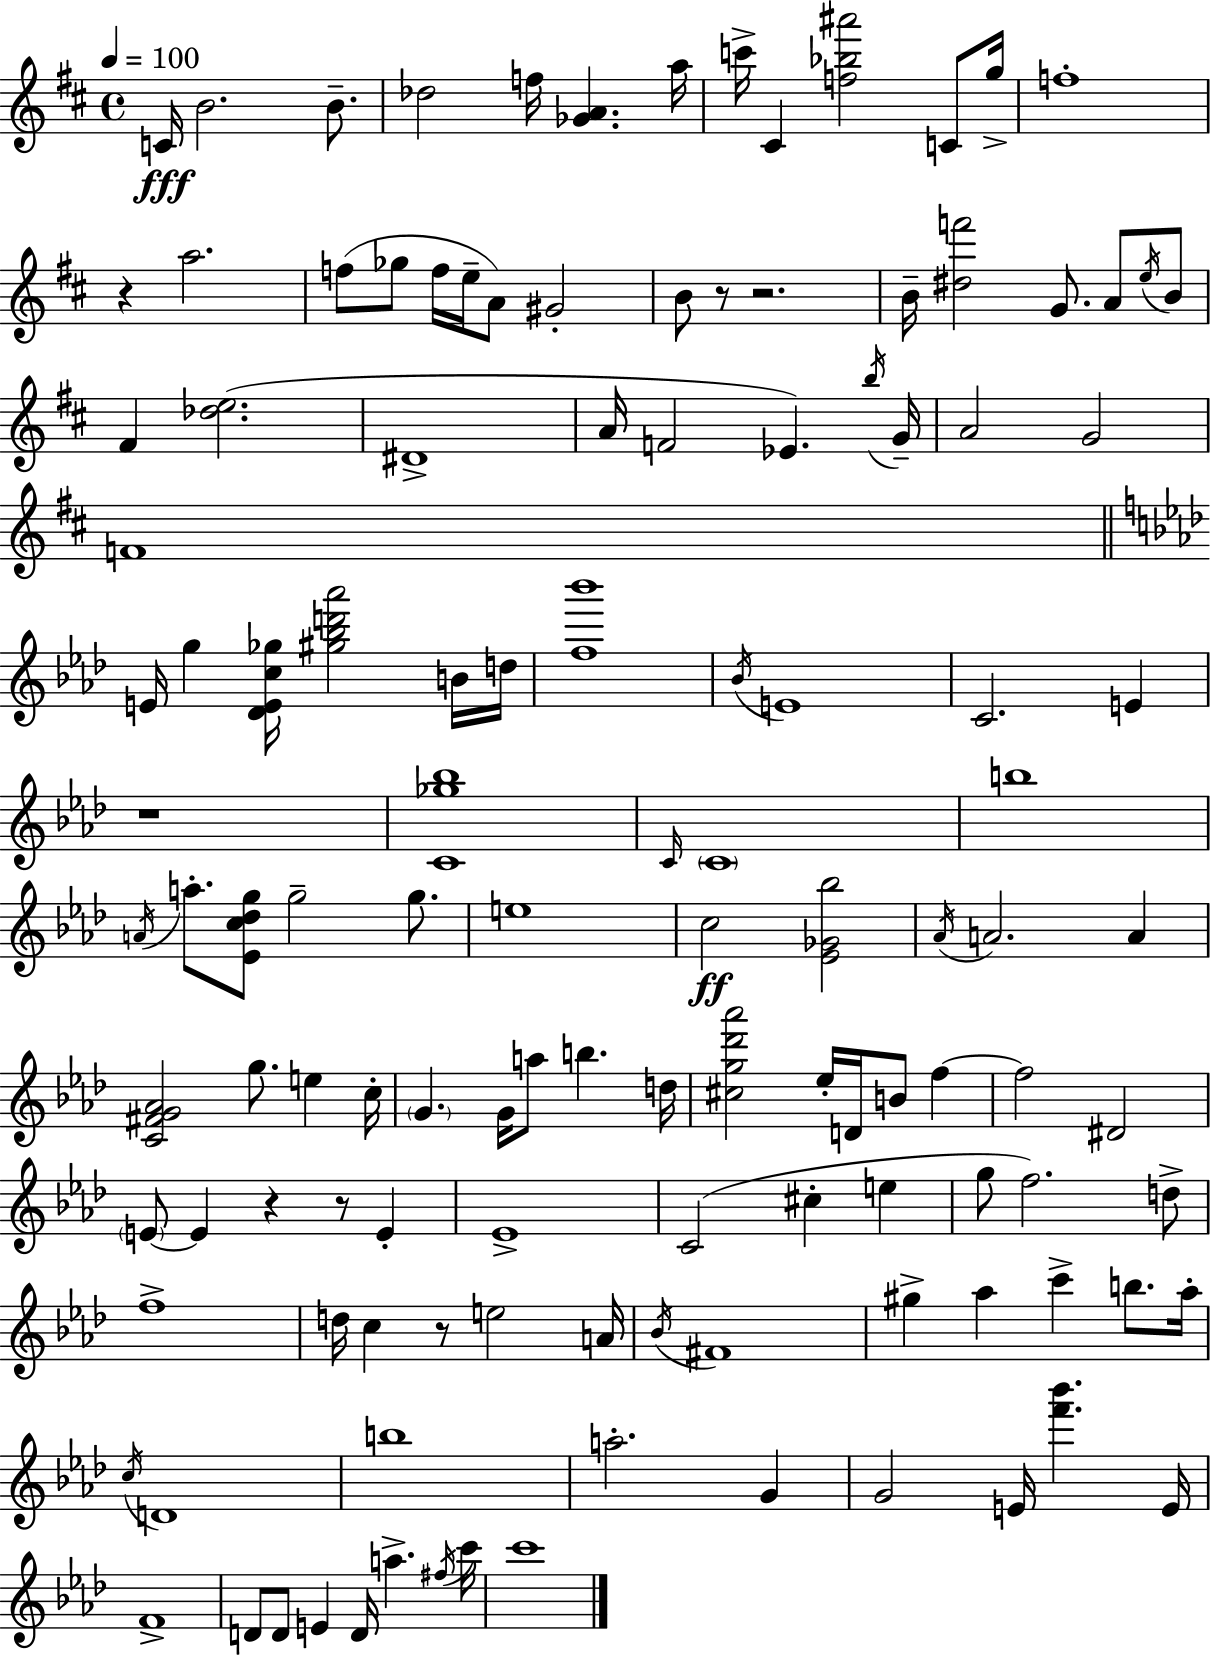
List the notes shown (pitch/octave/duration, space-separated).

C4/s B4/h. B4/e. Db5/h F5/s [Gb4,A4]/q. A5/s C6/s C#4/q [F5,Bb5,A#6]/h C4/e G5/s F5/w R/q A5/h. F5/e Gb5/e F5/s E5/s A4/e G#4/h B4/e R/e R/h. B4/s [D#5,F6]/h G4/e. A4/e {E5/s} B4/e F#4/q [Db5,E5]/h. D#4/w A4/s F4/h Eb4/q. {B5/s} G4/s A4/h G4/h F4/w E4/s G5/q [Db4,E4,C5,Gb5]/s [G#5,Bb5,D6,Ab6]/h B4/s D5/s [F5,Bb6]/w {Bb4/s} E4/w C4/h. E4/q R/w [C4,Gb5,Bb5]/w {C4/s} C4/w B5/w {A4/s} A5/e. [Eb4,C5,Db5,G5]/e G5/h G5/e. E5/w C5/h [Eb4,Gb4,Bb5]/h {Ab4/s} A4/h. A4/q [C4,F#4,G4,Ab4]/h G5/e. E5/q C5/s G4/q. G4/s A5/e B5/q. D5/s [C#5,G5,Db6,Ab6]/h Eb5/s D4/s B4/e F5/q F5/h D#4/h E4/e E4/q R/q R/e E4/q Eb4/w C4/h C#5/q E5/q G5/e F5/h. D5/e F5/w D5/s C5/q R/e E5/h A4/s {Bb4/s} F#4/w G#5/q Ab5/q C6/q B5/e. Ab5/s {C5/s} D4/w B5/w A5/h. G4/q G4/h E4/s [F6,Bb6]/q. E4/s F4/w D4/e D4/e E4/q D4/s A5/q. {F#5/s} C6/s C6/w